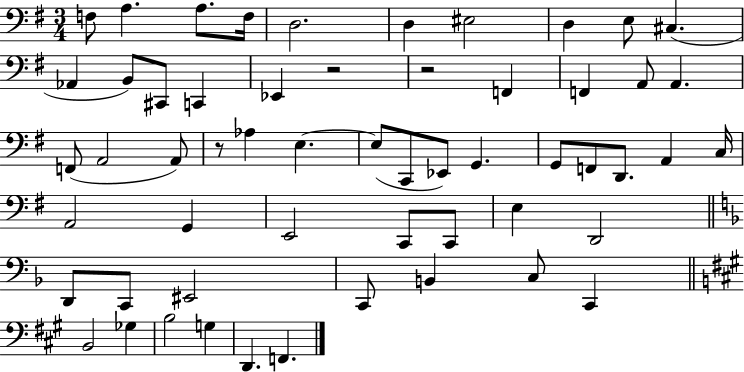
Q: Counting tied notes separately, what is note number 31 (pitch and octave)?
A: D2